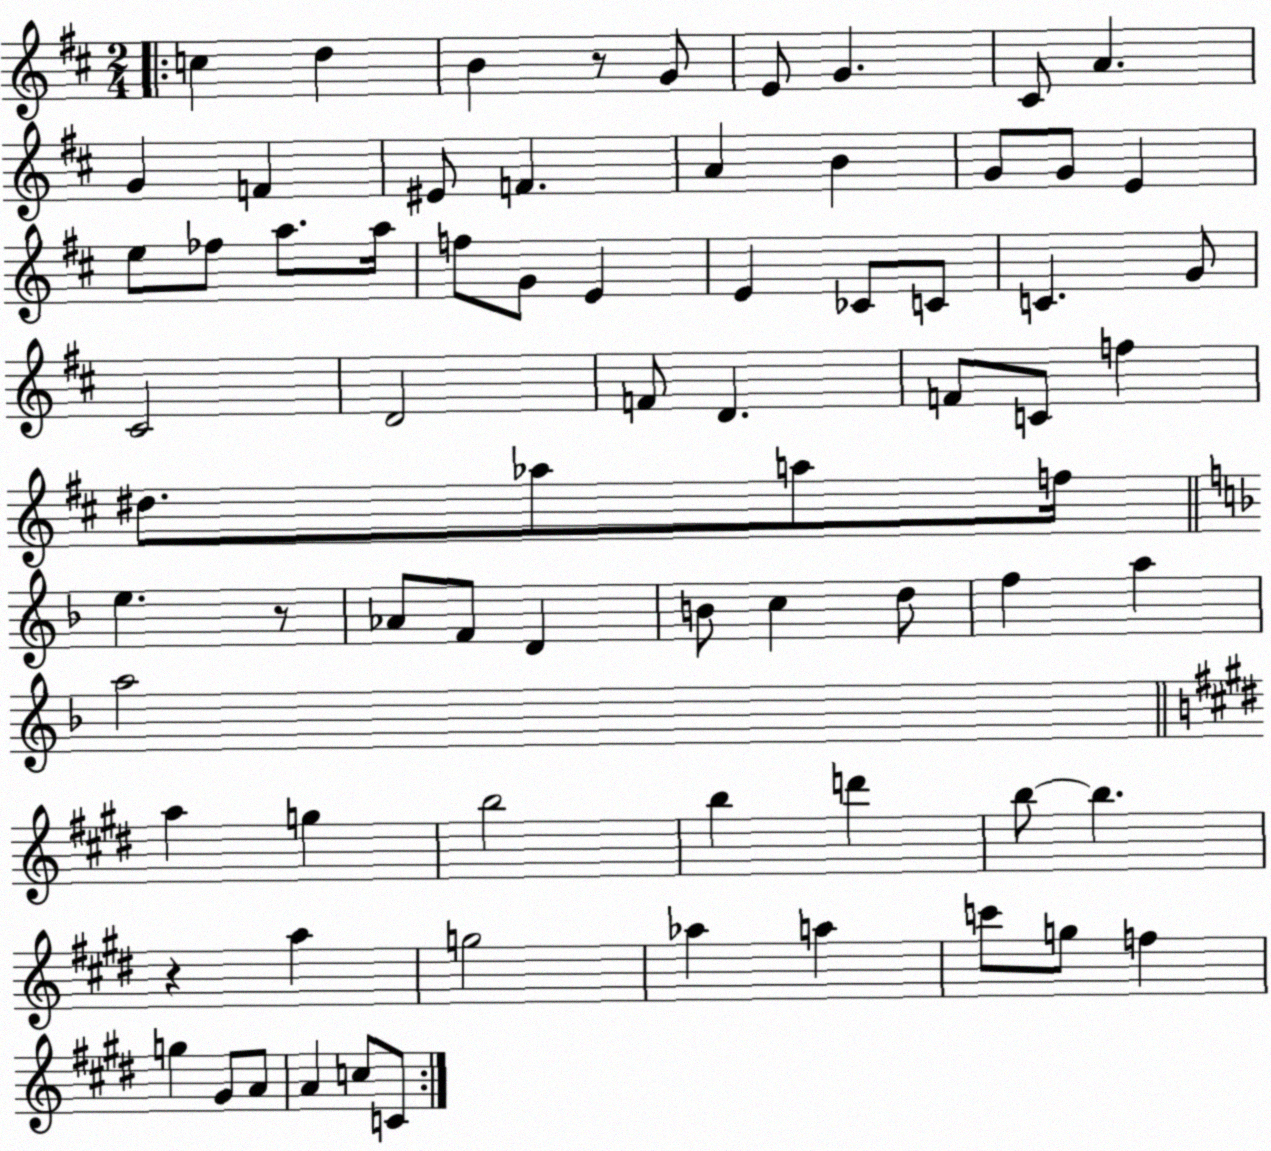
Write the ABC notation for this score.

X:1
T:
M:2/4
L:1/8
K:D
|: =c2 d2 | B2 z G | E G3 | C A3 |
G2 =F2 | ^E =F3 | A2 B2 | G G E2 |
e _f a3/2 a/2 | =f G E2 | E2 _C =C | =C3 G |
C4 | D4 | =F D3 | =F =C =f2 |
^d3/2 _a =a =f/2 ||
K:F
e3 z | _A F D2 | =B c2 d | f2 a2 |
a4 ||
K:E
a2 =g2 | b4 | b2 =d'2 | b- b3 |
z2 a2 | =g4 | _a2 =a2 | =c' =g =f2 |
=g2 ^G A | A2 =c =C :|